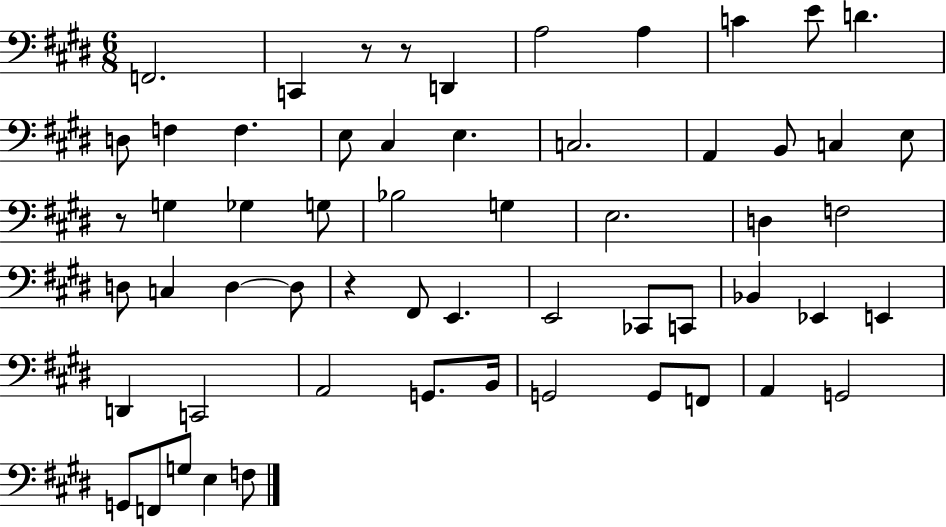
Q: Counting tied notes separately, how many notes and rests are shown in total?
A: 58